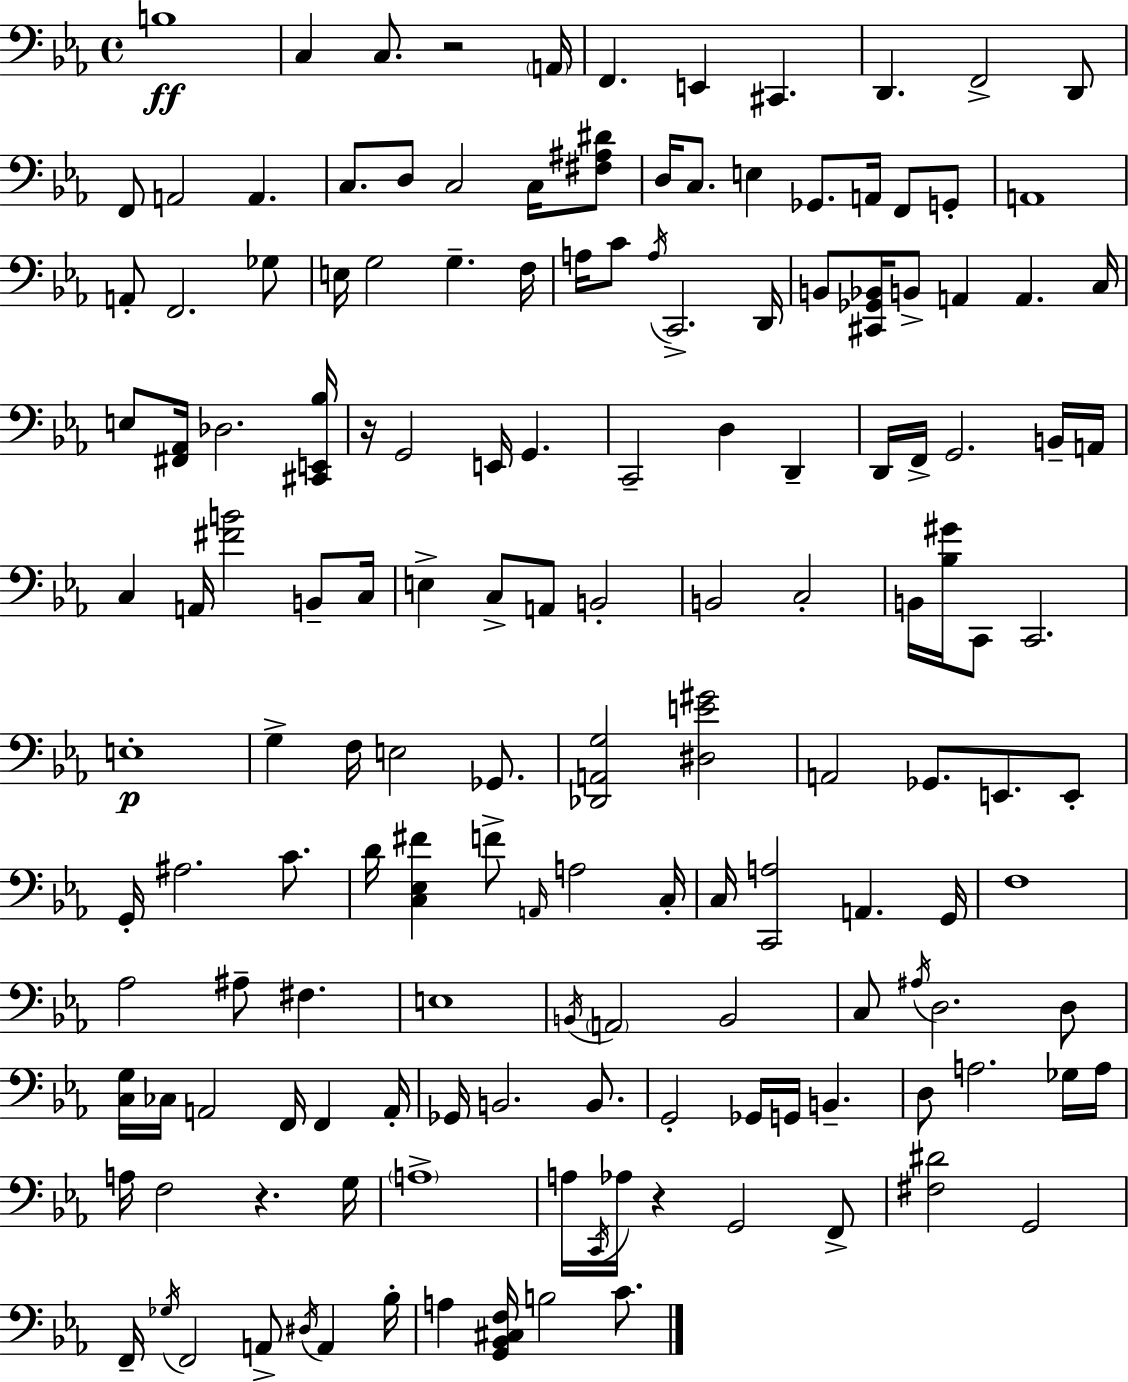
B3/w C3/q C3/e. R/h A2/s F2/q. E2/q C#2/q. D2/q. F2/h D2/e F2/e A2/h A2/q. C3/e. D3/e C3/h C3/s [F#3,A#3,D#4]/e D3/s C3/e. E3/q Gb2/e. A2/s F2/e G2/e A2/w A2/e F2/h. Gb3/e E3/s G3/h G3/q. F3/s A3/s C4/e {A3/s} C2/h. D2/s B2/e [C#2,Gb2,Bb2]/s B2/e A2/q A2/q. C3/s E3/e [F#2,Ab2]/s Db3/h. [C#2,E2,Bb3]/s R/s G2/h E2/s G2/q. C2/h D3/q D2/q D2/s F2/s G2/h. B2/s A2/s C3/q A2/s [F#4,B4]/h B2/e C3/s E3/q C3/e A2/e B2/h B2/h C3/h B2/s [Bb3,G#4]/s C2/e C2/h. E3/w G3/q F3/s E3/h Gb2/e. [Db2,A2,G3]/h [D#3,E4,G#4]/h A2/h Gb2/e. E2/e. E2/e G2/s A#3/h. C4/e. D4/s [C3,Eb3,F#4]/q F4/e {A2/s} A3/h C3/s C3/s [C2,A3]/h A2/q. G2/s F3/w Ab3/h A#3/e F#3/q. E3/w {B2/s} A2/h B2/h C3/e {A#3/s} D3/h. D3/e [C3,G3]/s Cb3/s A2/h F2/s F2/q A2/s Gb2/s B2/h. B2/e. G2/h Gb2/s G2/s B2/q. D3/e A3/h. Gb3/s A3/s A3/s F3/h R/q. G3/s A3/w A3/s {C2/s} Ab3/s R/q G2/h F2/e [F#3,D#4]/h G2/h F2/s {Gb3/s} F2/h A2/e {D#3/s} A2/q Bb3/s A3/q [G2,Bb2,C#3,F3]/s B3/h C4/e.